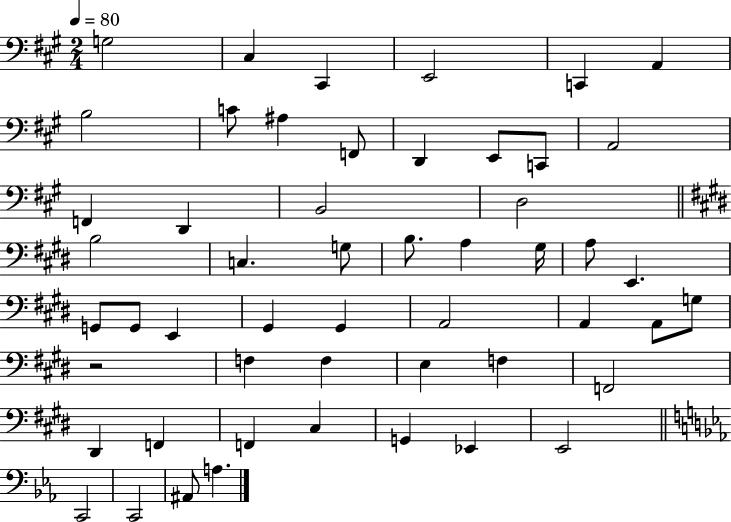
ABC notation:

X:1
T:
M:2/4
L:1/8
Q:1/4=80
K:A clef=bass
=G,4 | C,2 C,,2 | E,,4 | =C,,2 A,,2 |
B,4 | =C ^A,2 =F,, | D,,2 E,, =C,, | A,,4 |
=F,,2 D,,2 | B,,4 | D,4 ||
K:E clef=bass
B,4 | =C,3 =G, | B,3/2 A,2 G,/2 | A, E,,3 |
=G,, =G,, E,,2 | G,,2 G,,2 | A,,4 | A,,2 A,, =G, |
z4 | =F,2 =F,2 | E,2 =F,2 | =F,,4 |
D,,2 =F,,2 | =F,,2 C,2 | =G,,2 _E,,2 | E,,4 ||
K:Eb clef=bass
C,,4 | C,,4 | ^A,, =A,3 |]